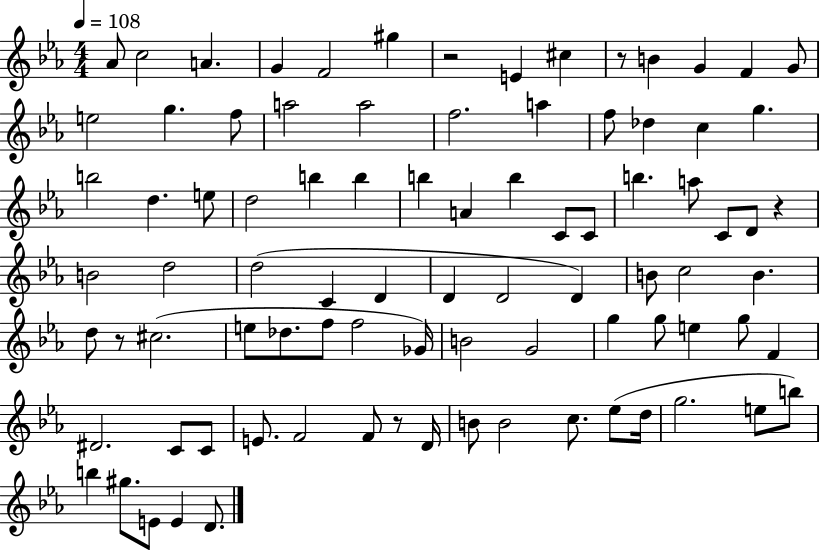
X:1
T:
M:4/4
L:1/8
Q:1/4=108
K:Eb
A c4 =A3 | G2 F4 ^g2 | z4 =E2 ^c2 | z =B2 G2 F2 G |
=e4 g3 f | =a4 =a4 | f6 =a2 | f _d2 c2 g3 |
=b4 d3 =e | d4 =b2 =b2 | =b2 =A2 =b2 C C | =b3 =a C D z2 |
=B4 d4 | (d4 C2 D2 | D2 D4 D2) | =B c4 =B3 |
d z (^c6 | =e _d3/2 f f4 _G/2) | =B4 G4 | g2 g =e2 g F2 |
^D6 C C | =E3/2 F4 F z D/2 | =B =B4 c3/2 (e d/2 | g6 =e =b) |
=b2 ^g3/2 =E =E2 D3/2 |]